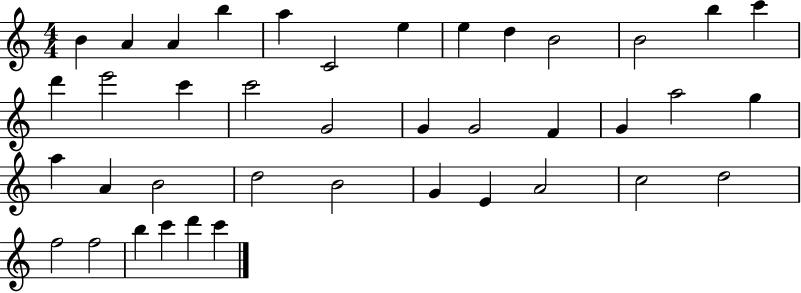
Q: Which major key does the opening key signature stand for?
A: C major